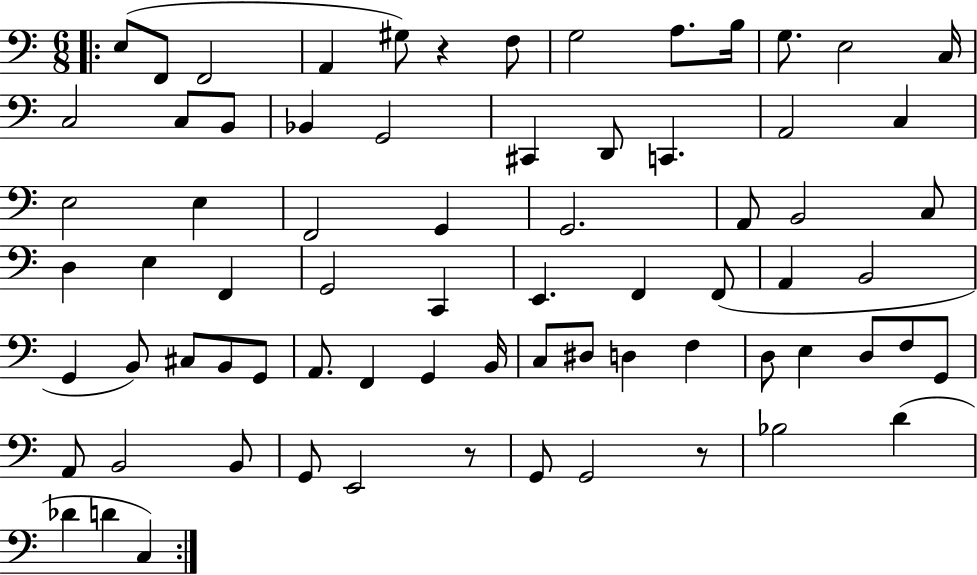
E3/e F2/e F2/h A2/q G#3/e R/q F3/e G3/h A3/e. B3/s G3/e. E3/h C3/s C3/h C3/e B2/e Bb2/q G2/h C#2/q D2/e C2/q. A2/h C3/q E3/h E3/q F2/h G2/q G2/h. A2/e B2/h C3/e D3/q E3/q F2/q G2/h C2/q E2/q. F2/q F2/e A2/q B2/h G2/q B2/e C#3/e B2/e G2/e A2/e. F2/q G2/q B2/s C3/e D#3/e D3/q F3/q D3/e E3/q D3/e F3/e G2/e A2/e B2/h B2/e G2/e E2/h R/e G2/e G2/h R/e Bb3/h D4/q Db4/q D4/q C3/q